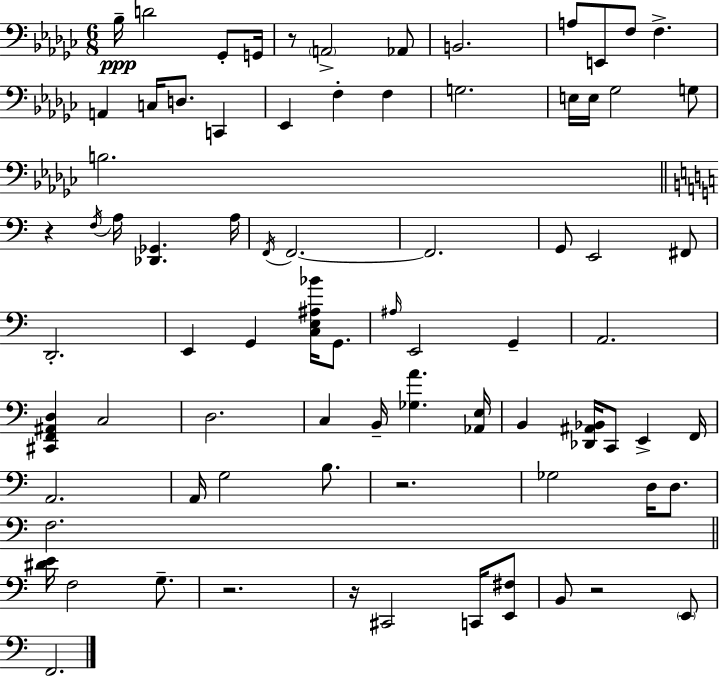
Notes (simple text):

Bb3/s D4/h Gb2/e G2/s R/e A2/h Ab2/e B2/h. A3/e E2/e F3/e F3/q. A2/q C3/s D3/e. C2/q Eb2/q F3/q F3/q G3/h. E3/s E3/s Gb3/h G3/e B3/h. R/q {F3/s} A3/s [Db2,Gb2]/q. A3/s {F2/s} F2/h. F2/h. G2/e E2/h F#2/e D2/h. E2/q G2/q [C3,E3,A#3,Bb4]/s G2/e. {A#3/s} E2/h G2/q A2/h. [C#2,F2,A#2,D3]/q C3/h D3/h. C3/q B2/s [Gb3,A4]/q. [Ab2,E3]/s B2/q [Db2,A#2,Bb2]/s C2/e E2/q F2/s A2/h. A2/s G3/h B3/e. R/h. Gb3/h D3/s D3/e. F3/h. [D#4,E4]/s F3/h G3/e. R/h. R/s C#2/h C2/s [E2,F#3]/e B2/e R/h E2/e F2/h.